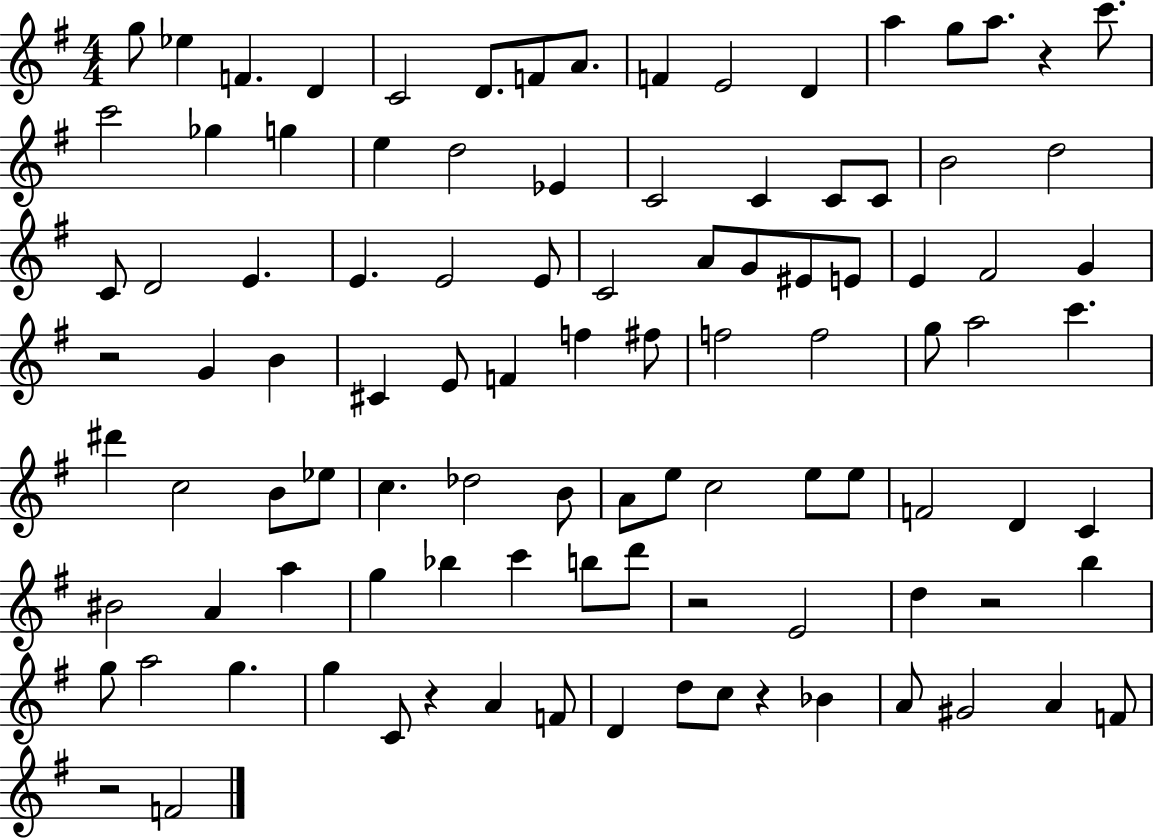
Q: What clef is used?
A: treble